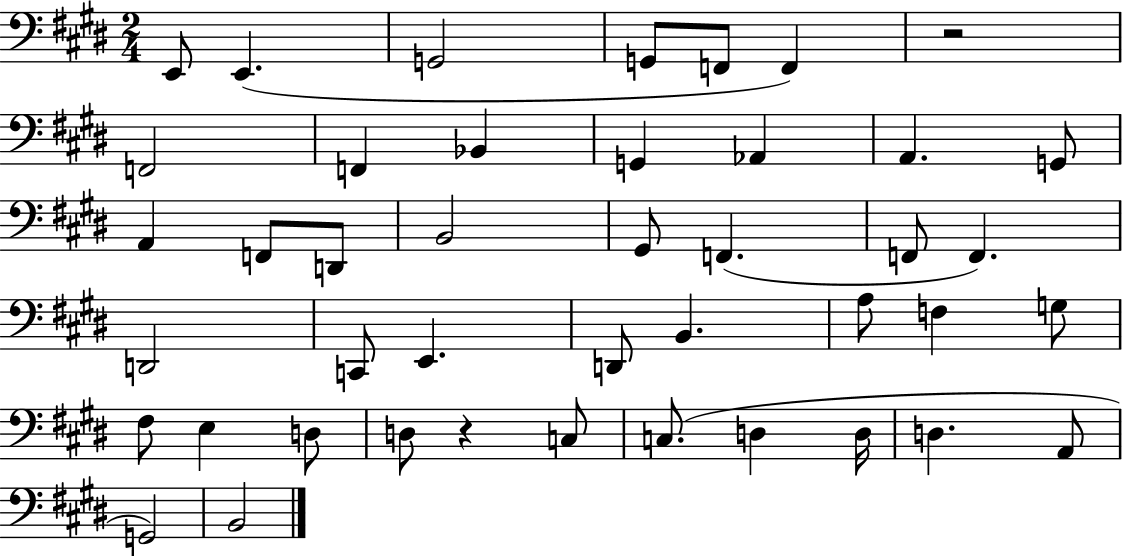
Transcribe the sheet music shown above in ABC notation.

X:1
T:
M:2/4
L:1/8
K:E clef=bass
E,, (E,,3 | =G,,4 | =G,, =F,, =F,,2) | z4 |
=F,,4 | =F,,2 _B,,2 | =G,,2 _A,,2 | A,,3 =G,, |
A,,2 =F,, =D,, | B,,4 | G,, (=F,,3 | =F,, =F,,3) |
=D,,4 | =C,, E,,3 | =D,, B,,3 | A, =F,2 =G, |
F, E,2 =D, | =D, z2 =C, | (=C,3/2 =D,2 =D,/2 | =D,3 A,, |
=G,,4) | B,,4 |]